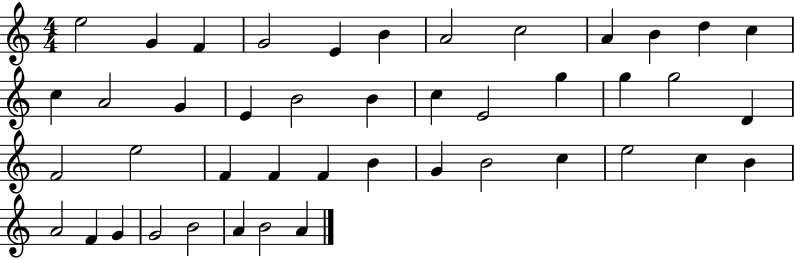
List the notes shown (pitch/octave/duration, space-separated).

E5/h G4/q F4/q G4/h E4/q B4/q A4/h C5/h A4/q B4/q D5/q C5/q C5/q A4/h G4/q E4/q B4/h B4/q C5/q E4/h G5/q G5/q G5/h D4/q F4/h E5/h F4/q F4/q F4/q B4/q G4/q B4/h C5/q E5/h C5/q B4/q A4/h F4/q G4/q G4/h B4/h A4/q B4/h A4/q